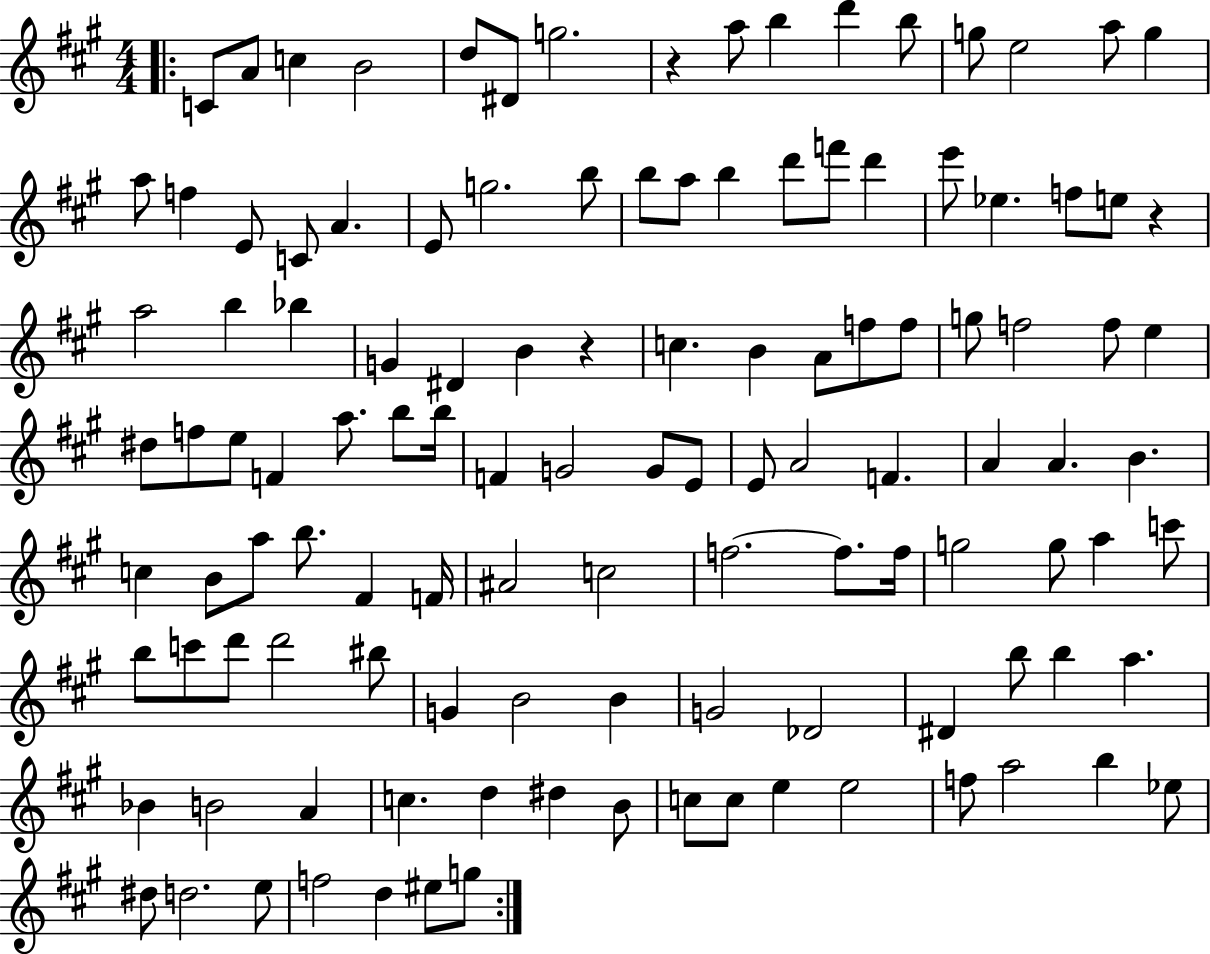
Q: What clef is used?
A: treble